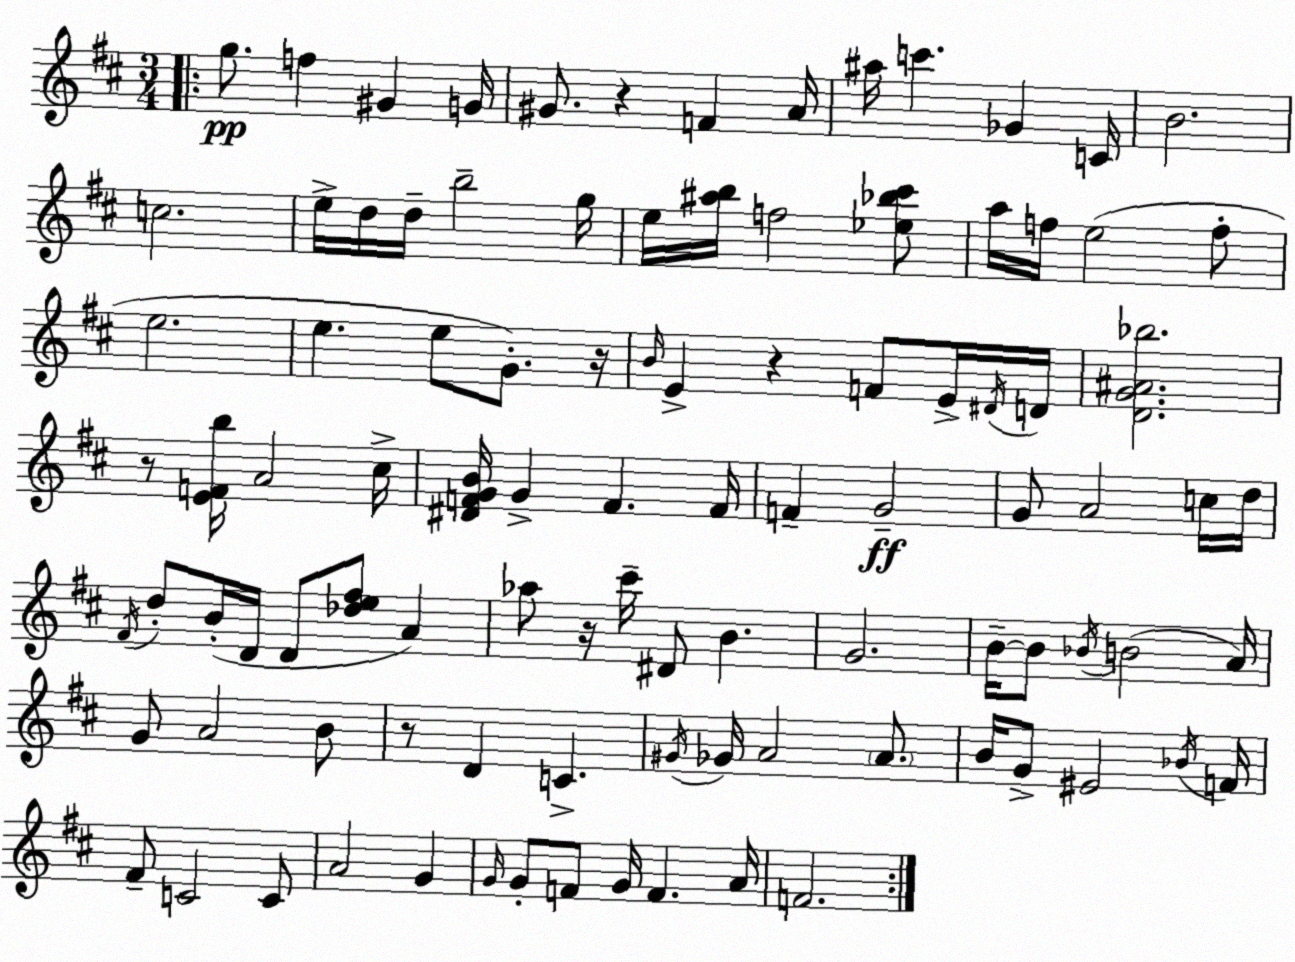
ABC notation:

X:1
T:
M:3/4
L:1/8
K:D
|: !pp!g3/2 =f2 ^G2 =G/2 | ^G3/2 z2 =F2 A/2 | ^a/2 =c'3 _G2 =C/2 | B6 |
=c6 | !accent!e/2 d/2 !tenuto!d/2 !tenuto!b4 g/2 | e/2 [^ab]/2 =f4 [_e_bc'] | a/2 =f/2 (e4 .=f |
e6 | e3 e .G3/2) z/2 | {B/2} !accent!E2 z2 =F !accent!E/2 {/^D/2} =D/2 | [DG^A_b]6 |
z [E=Fb]/2 A4 !accent!c/2 | [^D=FGB]/2 !accent!G2 =F3 =F/2 | !tenuto!=F2 !ff!!tenuto!G4 | G A4 =c/2 d/2 |
{/F/2} .d (.B/2 D/2 D [_def] A2) | _a z/2 !tenuto!c'/2 ^D B3 | G6 | !tenuto!B/2- B {/_B/2} (=B4 A/2) |
G A4 B | z D2 !accent!=C3 | {/^G/2} _G/2 A4 A3/2 | B/2 !accent!G ^E4 {/_B/2} =F/2 |
!tenuto!F =C4 =C | A4 G2 | {G/2} .G =F G/2 =F3 A/2 | =F6 :|